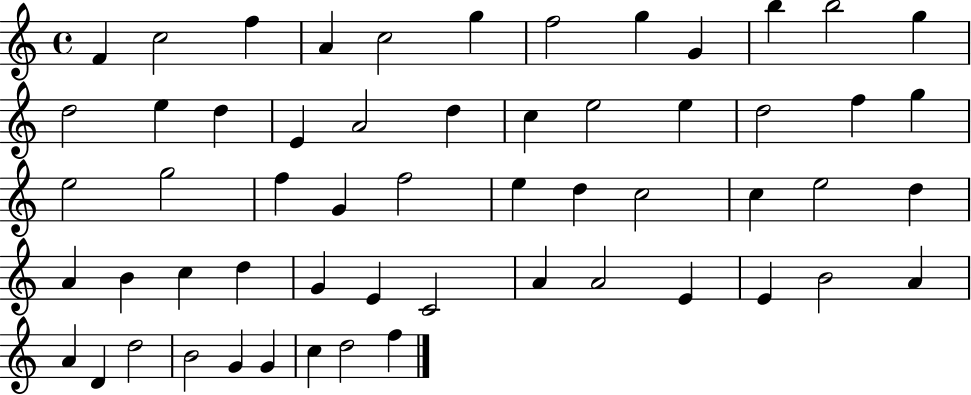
F4/q C5/h F5/q A4/q C5/h G5/q F5/h G5/q G4/q B5/q B5/h G5/q D5/h E5/q D5/q E4/q A4/h D5/q C5/q E5/h E5/q D5/h F5/q G5/q E5/h G5/h F5/q G4/q F5/h E5/q D5/q C5/h C5/q E5/h D5/q A4/q B4/q C5/q D5/q G4/q E4/q C4/h A4/q A4/h E4/q E4/q B4/h A4/q A4/q D4/q D5/h B4/h G4/q G4/q C5/q D5/h F5/q